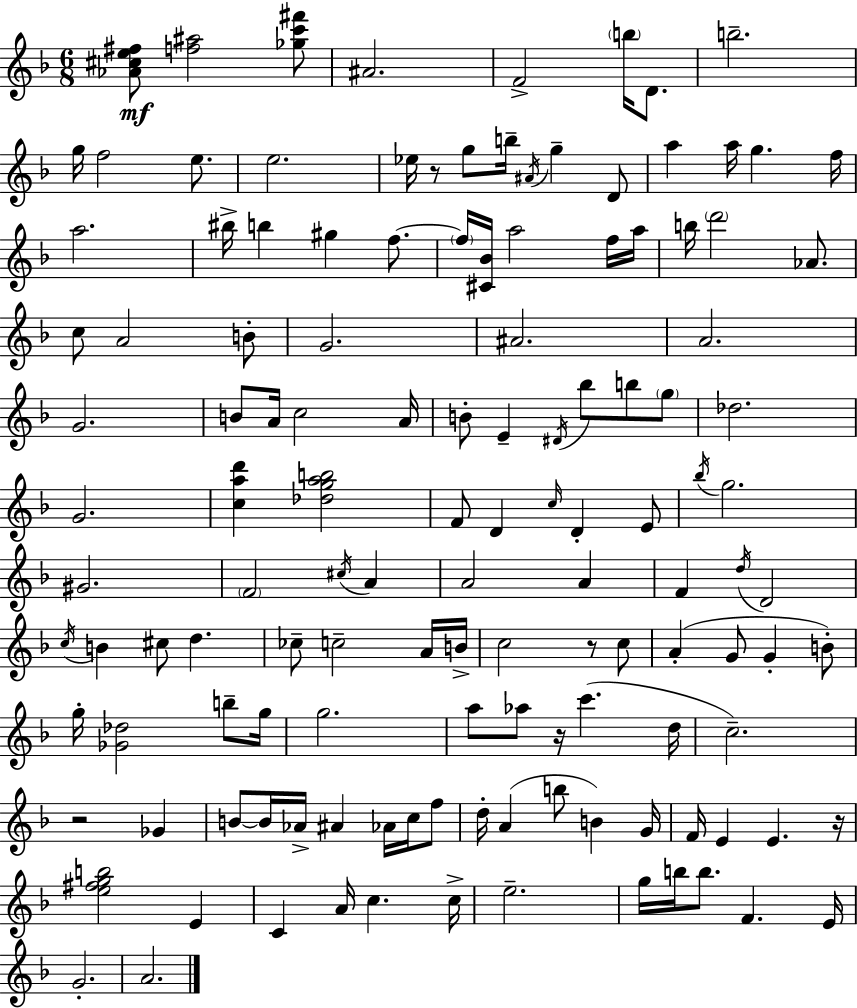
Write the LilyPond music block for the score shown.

{
  \clef treble
  \numericTimeSignature
  \time 6/8
  \key d \minor
  <aes' cis'' e'' fis''>8\mf <f'' ais''>2 <ges'' c''' fis'''>8 | ais'2. | f'2-> \parenthesize b''16 d'8. | b''2.-- | \break g''16 f''2 e''8. | e''2. | ees''16 r8 g''8 b''16-- \acciaccatura { ais'16 } g''4-- d'8 | a''4 a''16 g''4. f''16 | \break a''2. | bis''16-> b''4 gis''4 f''8.~ | \parenthesize f''16 <cis' bes'>16 a''2 f''16 a''16 | b''16 \parenthesize d'''2 aes'8. | \break c''8 a'2 b'8-. | g'2. | ais'2. | a'2. | \break g'2. | b'8 a'16 c''2 a'16 | b'8-. e'4-- \acciaccatura { dis'16 } bes''8 b''8 \parenthesize g''8 | des''2. | \break g'2. | <c'' a'' d'''>4 <des'' g'' a'' b''>2 | f'8 d'4 \grace { c''16 } d'4-. e'8 | \acciaccatura { bes''16 } g''2. | \break gis'2. | \parenthesize f'2 \acciaccatura { cis''16 } a'4 | a'2 a'4 | f'4 \acciaccatura { d''16 } d'2 | \break \acciaccatura { c''16 } b'4 cis''8 d''4. | ces''8-- c''2-- a'16 b'16-> | c''2 r8 c''8 | a'4-.( g'8 g'4-. b'8-.) | \break g''16-. <ges' des''>2 b''8-- g''16 | g''2. | a''8 aes''8 r16 c'''4.( d''16 | c''2.--) | \break r2 ges'4 | b'8~ b'16 aes'16-> ais'4 aes'16 c''16 f''8 | d''16-. a'4( b''8 b'4) g'16 | f'16 e'4 e'4. r16 | \break <e'' fis'' g'' b''>2 e'4 | c'4 a'16 c''4. c''16-> | e''2.-- | g''16 b''16 b''8. f'4. e'16 | \break g'2.-. | a'2. | \bar "|."
}